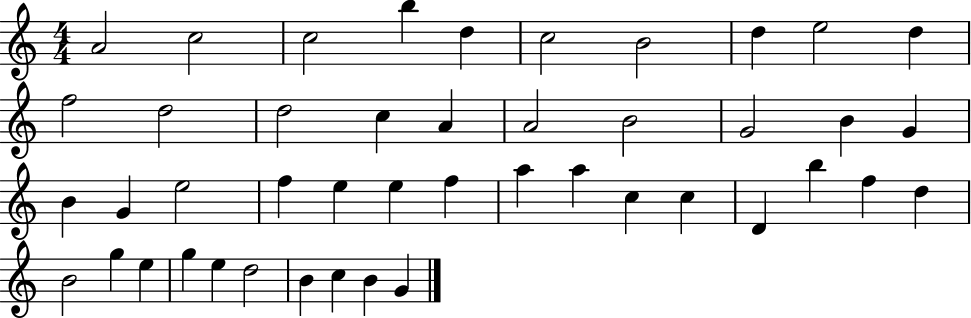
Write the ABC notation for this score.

X:1
T:
M:4/4
L:1/8
K:C
A4 c4 | c4 b2 d2 | c4 B4 | d2 e4 d2 |
f4 d4 | d4 c2 A2 | A4 B4 | G4 B2 G2 |
B2 G2 e4 | f2 e2 e2 f2 | a2 a2 c2 c2 | D2 b2 f2 d2 |
B4 g2 e2 | g2 e2 d4 | B2 c2 B2 G2 |]